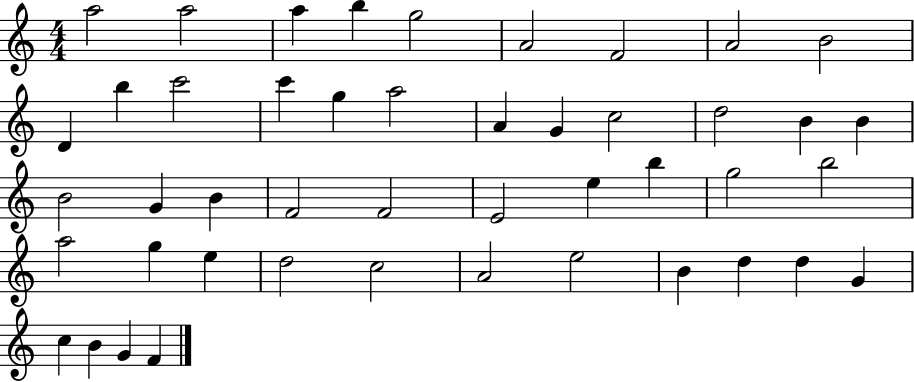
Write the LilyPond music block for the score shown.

{
  \clef treble
  \numericTimeSignature
  \time 4/4
  \key c \major
  a''2 a''2 | a''4 b''4 g''2 | a'2 f'2 | a'2 b'2 | \break d'4 b''4 c'''2 | c'''4 g''4 a''2 | a'4 g'4 c''2 | d''2 b'4 b'4 | \break b'2 g'4 b'4 | f'2 f'2 | e'2 e''4 b''4 | g''2 b''2 | \break a''2 g''4 e''4 | d''2 c''2 | a'2 e''2 | b'4 d''4 d''4 g'4 | \break c''4 b'4 g'4 f'4 | \bar "|."
}